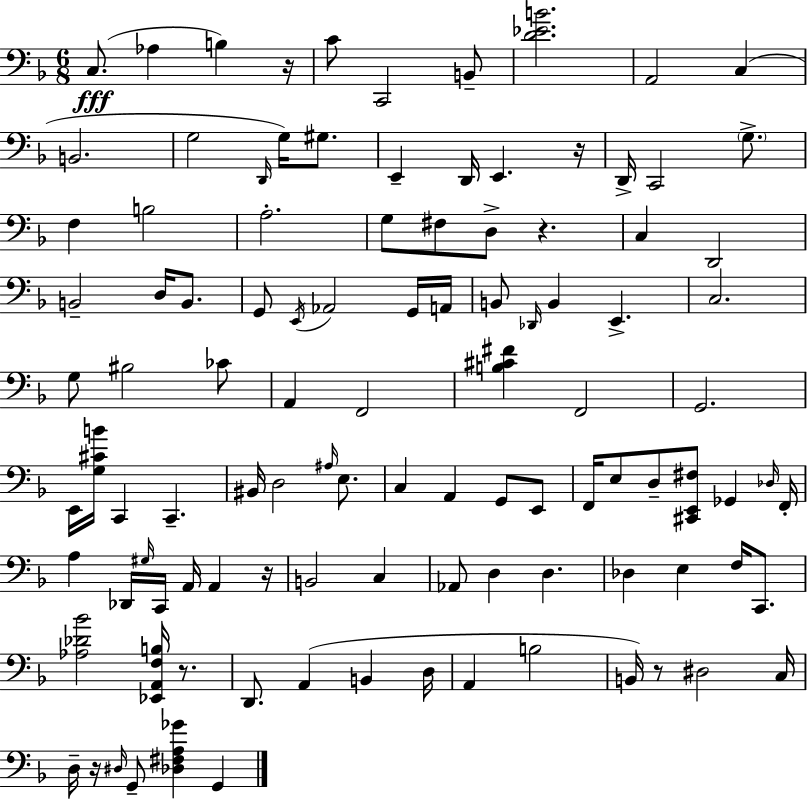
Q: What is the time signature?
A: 6/8